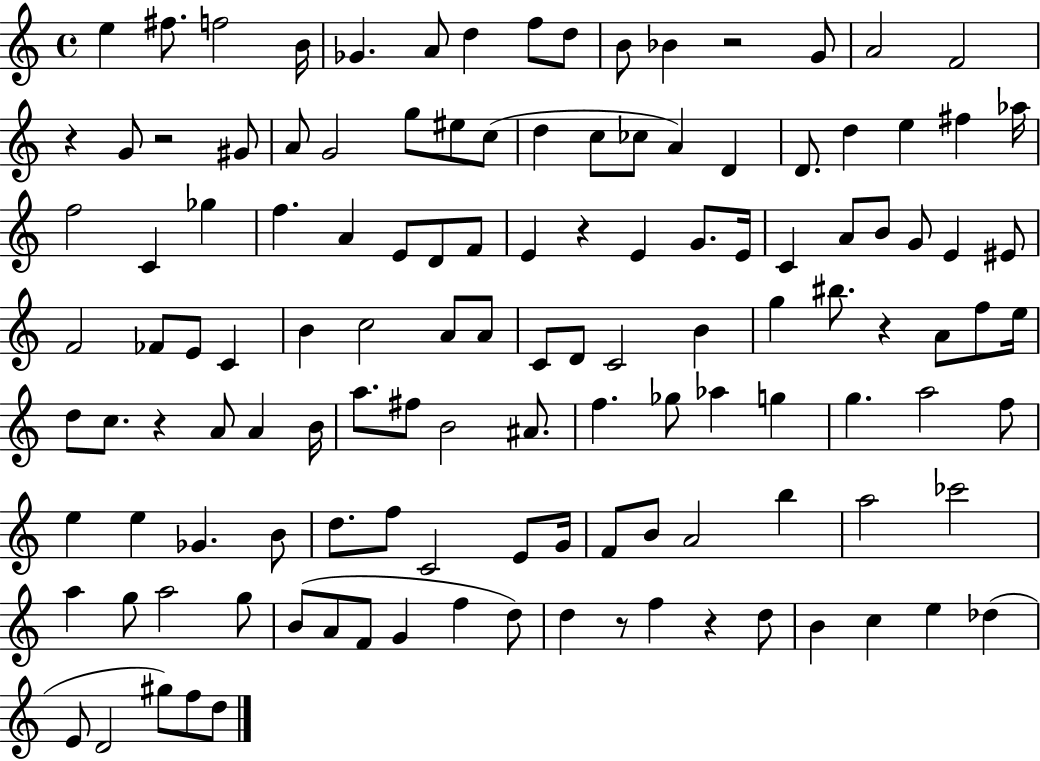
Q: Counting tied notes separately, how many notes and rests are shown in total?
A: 127